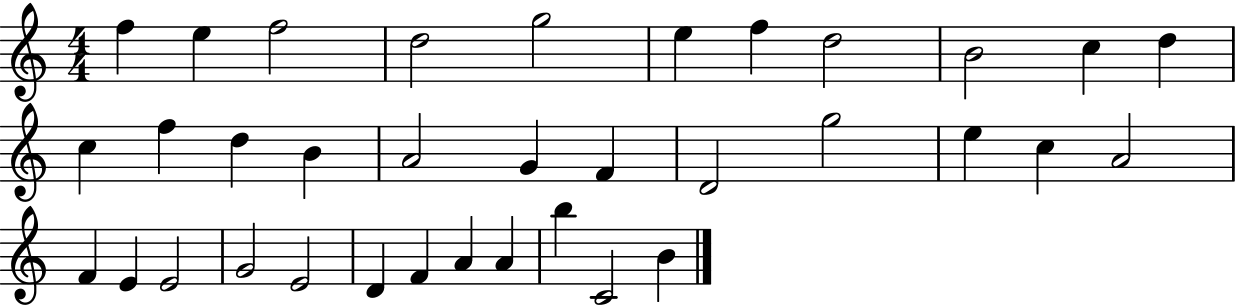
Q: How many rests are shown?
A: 0